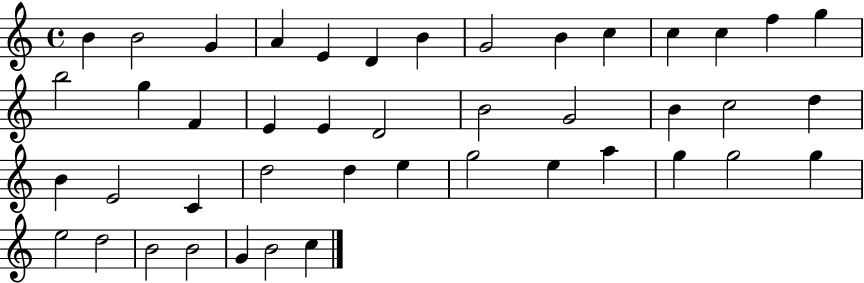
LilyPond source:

{
  \clef treble
  \time 4/4
  \defaultTimeSignature
  \key c \major
  b'4 b'2 g'4 | a'4 e'4 d'4 b'4 | g'2 b'4 c''4 | c''4 c''4 f''4 g''4 | \break b''2 g''4 f'4 | e'4 e'4 d'2 | b'2 g'2 | b'4 c''2 d''4 | \break b'4 e'2 c'4 | d''2 d''4 e''4 | g''2 e''4 a''4 | g''4 g''2 g''4 | \break e''2 d''2 | b'2 b'2 | g'4 b'2 c''4 | \bar "|."
}